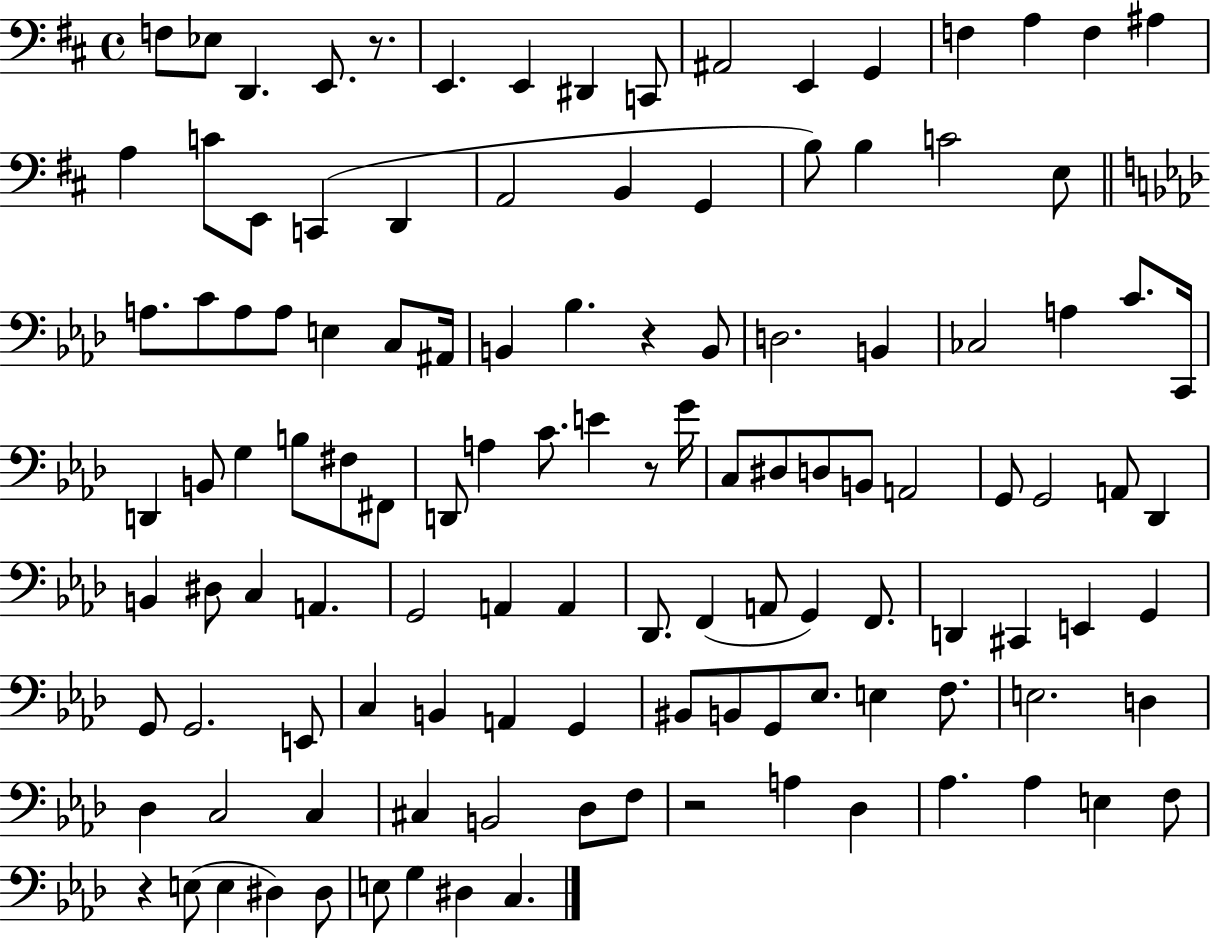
F3/e Eb3/e D2/q. E2/e. R/e. E2/q. E2/q D#2/q C2/e A#2/h E2/q G2/q F3/q A3/q F3/q A#3/q A3/q C4/e E2/e C2/q D2/q A2/h B2/q G2/q B3/e B3/q C4/h E3/e A3/e. C4/e A3/e A3/e E3/q C3/e A#2/s B2/q Bb3/q. R/q B2/e D3/h. B2/q Cb3/h A3/q C4/e. C2/s D2/q B2/e G3/q B3/e F#3/e F#2/e D2/e A3/q C4/e. E4/q R/e G4/s C3/e D#3/e D3/e B2/e A2/h G2/e G2/h A2/e Db2/q B2/q D#3/e C3/q A2/q. G2/h A2/q A2/q Db2/e. F2/q A2/e G2/q F2/e. D2/q C#2/q E2/q G2/q G2/e G2/h. E2/e C3/q B2/q A2/q G2/q B#2/e B2/e G2/e Eb3/e. E3/q F3/e. E3/h. D3/q Db3/q C3/h C3/q C#3/q B2/h Db3/e F3/e R/h A3/q Db3/q Ab3/q. Ab3/q E3/q F3/e R/q E3/e E3/q D#3/q D#3/e E3/e G3/q D#3/q C3/q.